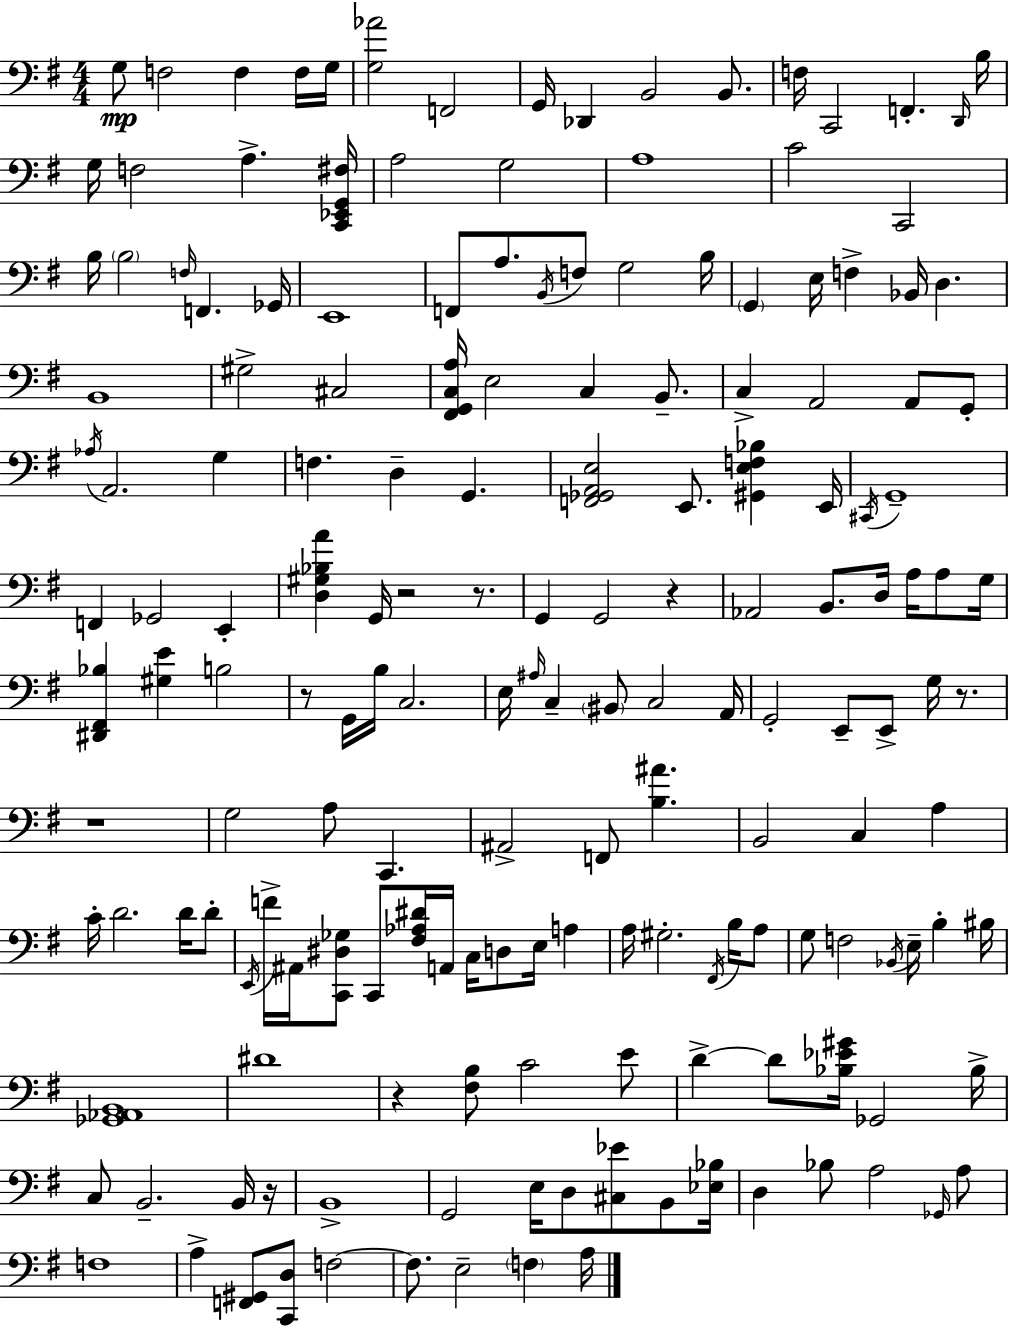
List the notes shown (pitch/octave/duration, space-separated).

G3/e F3/h F3/q F3/s G3/s [G3,Ab4]/h F2/h G2/s Db2/q B2/h B2/e. F3/s C2/h F2/q. {D2/s} B3/s G3/s F3/h A3/q. [C2,Eb2,G2,F#3]/s A3/h G3/h A3/w C4/h C2/h B3/s B3/h {F3/s} F2/q. Gb2/s E2/w F2/e A3/e. {B2/s} F3/e G3/h B3/s G2/q E3/s F3/q Bb2/s D3/q. B2/w G#3/h C#3/h [F#2,G2,C3,A3]/s E3/h C3/q B2/e. C3/q A2/h A2/e G2/e {Ab3/s} A2/h. G3/q F3/q. D3/q G2/q. [F2,Gb2,A2,E3]/h E2/e. [G#2,E3,F3,Bb3]/q E2/s {C#2/s} G2/w F2/q Gb2/h E2/q [D3,G#3,Bb3,A4]/q G2/s R/h R/e. G2/q G2/h R/q Ab2/h B2/e. D3/s A3/s A3/e G3/s [D#2,F#2,Bb3]/q [G#3,E4]/q B3/h R/e G2/s B3/s C3/h. E3/s {A#3/s} C3/q B#2/e C3/h A2/s G2/h E2/e E2/e G3/s R/e. R/w G3/h A3/e C2/q. A#2/h F2/e [B3,A#4]/q. B2/h C3/q A3/q C4/s D4/h. D4/s D4/e {E2/s} F4/s A#2/s [C2,D#3,Gb3]/e C2/e [F#3,Ab3,D#4]/s A2/s C3/s D3/e E3/s A3/q A3/s G#3/h. {F#2/s} B3/s A3/e G3/e F3/h {Bb2/s} E3/s B3/q B#3/s [Gb2,Ab2,B2]/w D#4/w R/q [F#3,B3]/e C4/h E4/e D4/q D4/e [Bb3,Eb4,G#4]/s Gb2/h Bb3/s C3/e B2/h. B2/s R/s B2/w G2/h E3/s D3/e [C#3,Eb4]/e B2/e [Eb3,Bb3]/s D3/q Bb3/e A3/h {Gb2/s} A3/e F3/w A3/q [F2,G#2]/e [C2,D3]/e F3/h F3/e. E3/h F3/q A3/s